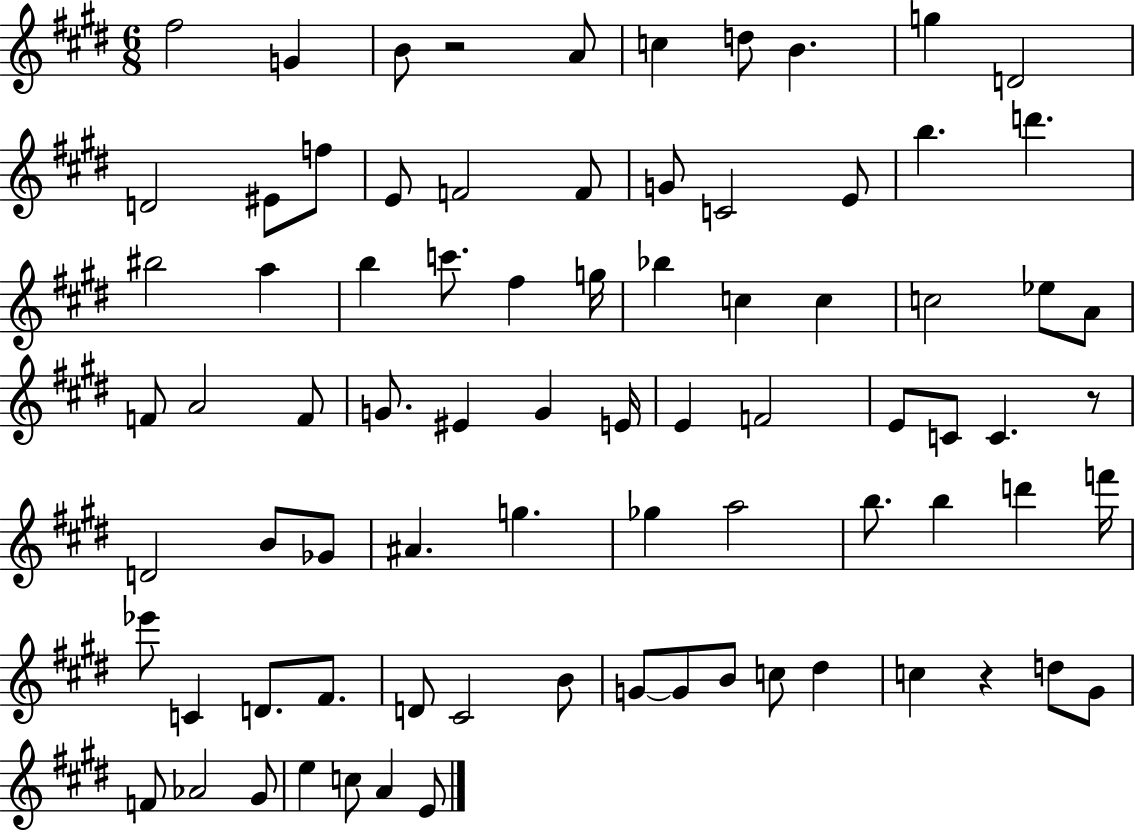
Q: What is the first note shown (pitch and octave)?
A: F#5